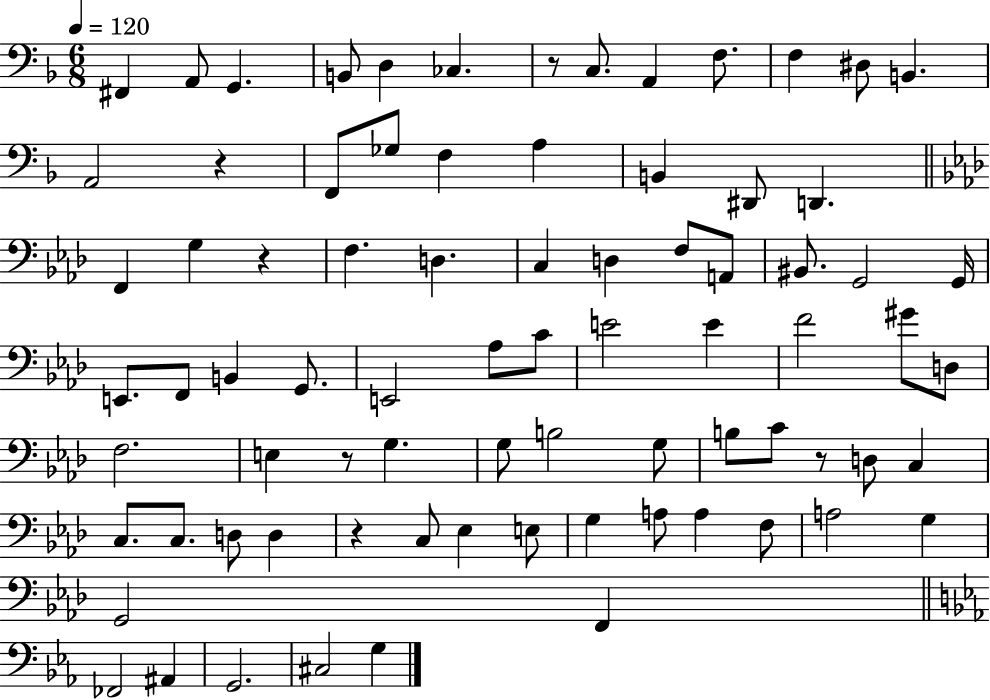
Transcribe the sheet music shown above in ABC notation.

X:1
T:
M:6/8
L:1/8
Q:1/4=120
K:F clef=bass
^F,,2 A,, G,,3 | =B,, D,2 _C,3 | z C,3/2 A,,2 F,3/2 | F,2 ^D, =B,,3 |
A,,4 z2 | F,, _G, F,2 A,2 | =B,,2 ^D,, =D,,3 ||
K:Fm clef=bass
F,,2 G,2 z2 | F,3 =D,3 | C,2 =D,2 F, =A,, | ^B,,3/2 G,,4 G,,/2 |
=E,,3/2 F,, =B,,2 G,,3/2 | =E,,4 A, C | =E4 =E2 | F4 ^G =D, |
F,6 | =E,2 z G,3 | G, =B,4 G, | =B, C z =D, C,2 |
C,3/2 C,3/2 =D, =D,2 | z2 C, E,2 =E, | G,2 =A, =A,2 F, | =A,4 G,2 |
G,,4 F,,2 ||
K:Cm clef=bass
_F,,4 ^A,,2 | G,,6 | ^C,4 G,2 |]